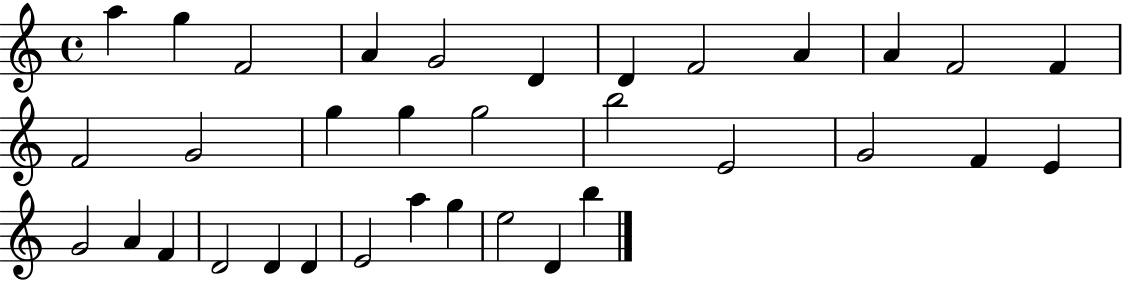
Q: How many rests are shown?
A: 0